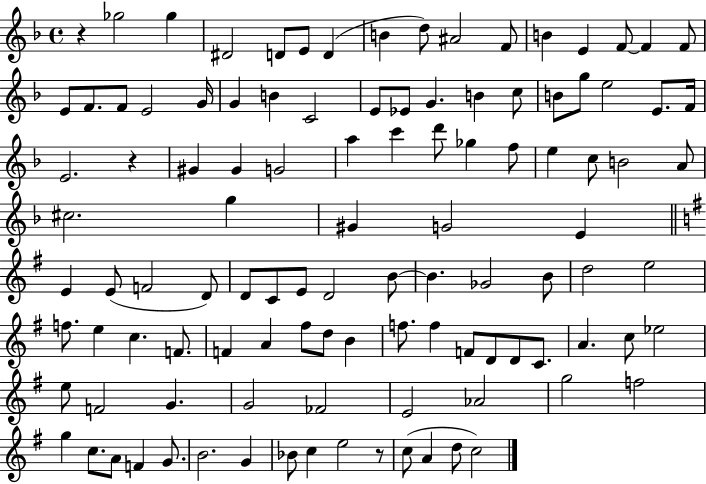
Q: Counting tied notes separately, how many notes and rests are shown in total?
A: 109